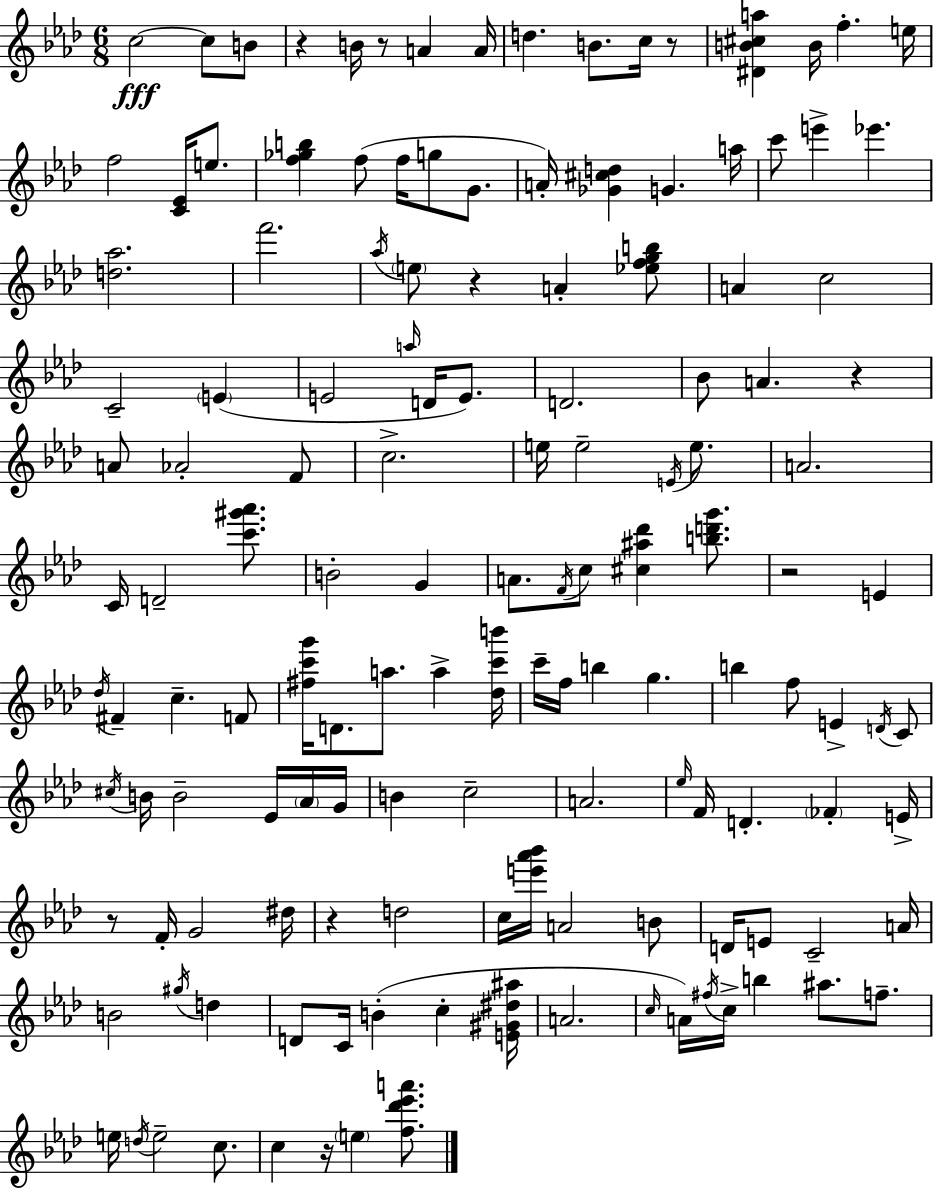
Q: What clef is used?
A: treble